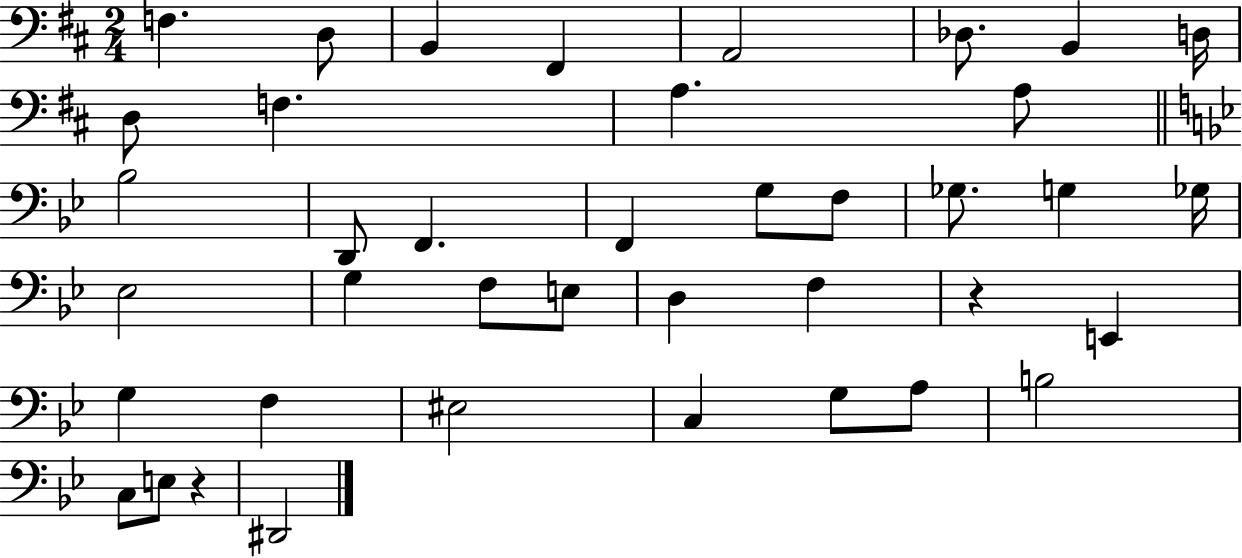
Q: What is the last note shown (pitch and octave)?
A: D#2